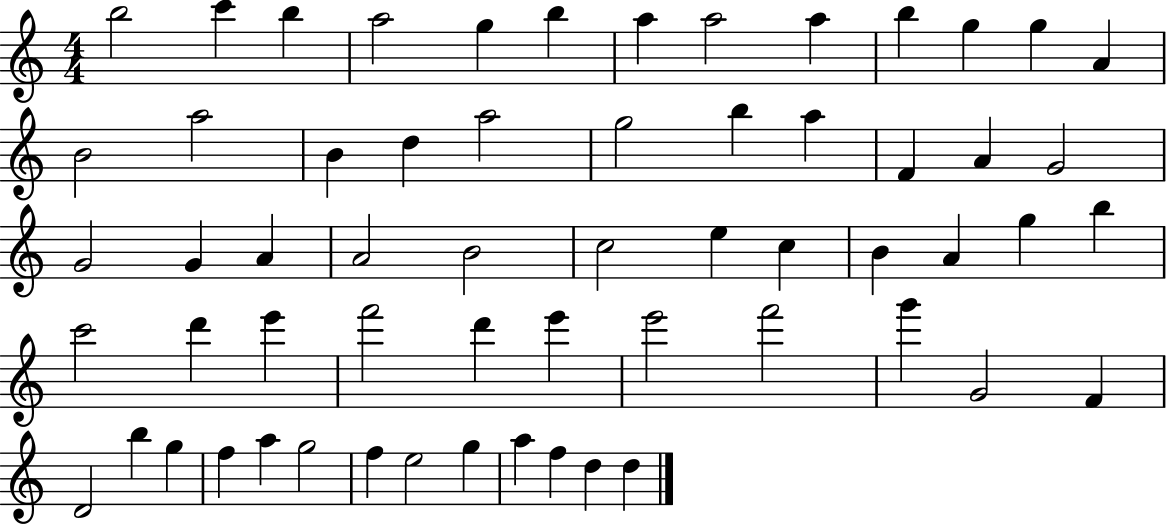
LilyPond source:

{
  \clef treble
  \numericTimeSignature
  \time 4/4
  \key c \major
  b''2 c'''4 b''4 | a''2 g''4 b''4 | a''4 a''2 a''4 | b''4 g''4 g''4 a'4 | \break b'2 a''2 | b'4 d''4 a''2 | g''2 b''4 a''4 | f'4 a'4 g'2 | \break g'2 g'4 a'4 | a'2 b'2 | c''2 e''4 c''4 | b'4 a'4 g''4 b''4 | \break c'''2 d'''4 e'''4 | f'''2 d'''4 e'''4 | e'''2 f'''2 | g'''4 g'2 f'4 | \break d'2 b''4 g''4 | f''4 a''4 g''2 | f''4 e''2 g''4 | a''4 f''4 d''4 d''4 | \break \bar "|."
}